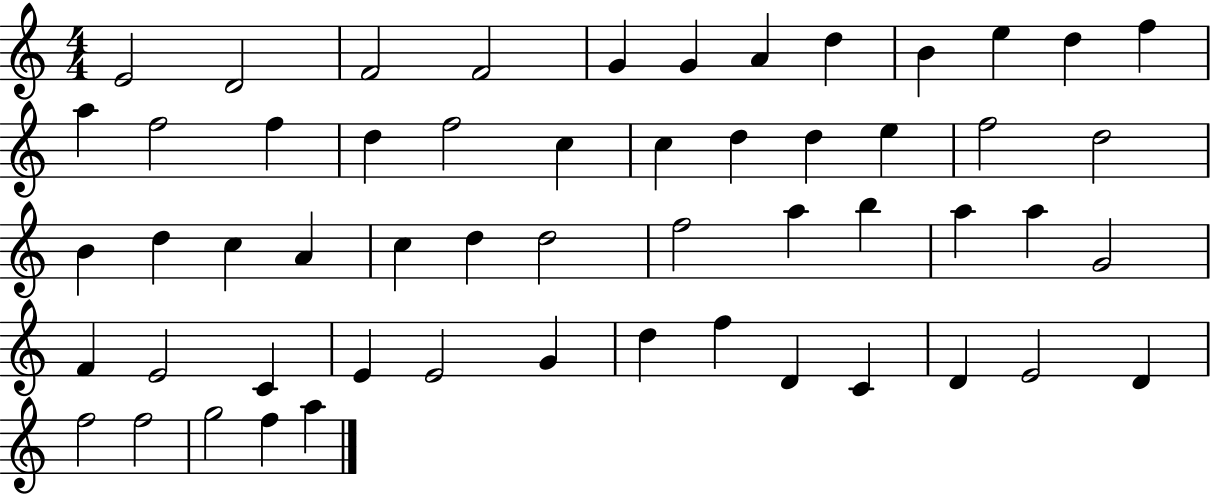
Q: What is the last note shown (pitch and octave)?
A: A5